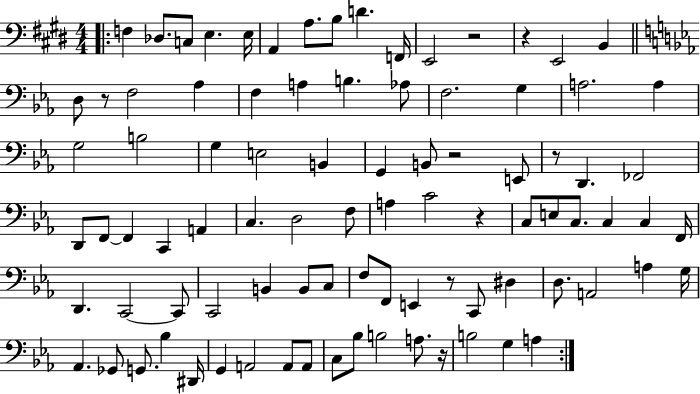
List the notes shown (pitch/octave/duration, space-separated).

F3/q Db3/e. C3/e E3/q. E3/s A2/q A3/e. B3/e D4/q. F2/s E2/h R/h R/q E2/h B2/q D3/e R/e F3/h Ab3/q F3/q A3/q B3/q. Ab3/e F3/h. G3/q A3/h. A3/q G3/h B3/h G3/q E3/h B2/q G2/q B2/e R/h E2/e R/e D2/q. Fb2/h D2/e F2/e F2/q C2/q A2/q C3/q. D3/h F3/e A3/q C4/h R/q C3/e E3/e C3/e. C3/q C3/q F2/s D2/q. C2/h C2/e C2/h B2/q B2/e C3/e F3/e F2/e E2/q R/e C2/e D#3/q D3/e. A2/h A3/q G3/s Ab2/q. Gb2/e G2/e. Bb3/q D#2/s G2/q A2/h A2/e A2/e C3/e Bb3/e B3/h A3/e. R/s B3/h G3/q A3/q